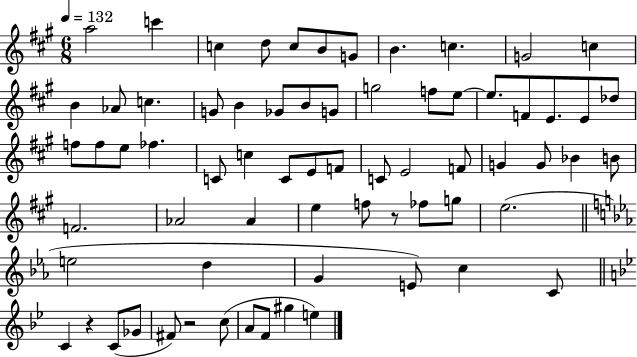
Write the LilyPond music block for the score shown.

{
  \clef treble
  \numericTimeSignature
  \time 6/8
  \key a \major
  \tempo 4 = 132
  a''2 c'''4 | c''4 d''8 c''8 b'8 g'8 | b'4. c''4. | g'2 c''4 | \break b'4 aes'8 c''4. | g'8 b'4 ges'8 b'8 g'8 | g''2 f''8 e''8~ | e''8. f'8 e'8. e'8 des''8 | \break f''8 f''8 e''8 fes''4. | c'8 c''4 c'8 e'8 f'8 | c'8 e'2 f'8 | g'4 g'8 bes'4 b'8 | \break f'2. | aes'2 aes'4 | e''4 f''8 r8 fes''8 g''8 | e''2.( | \break \bar "||" \break \key ees \major e''2 d''4 | g'4 e'8) c''4 c'8 | \bar "||" \break \key bes \major c'4 r4 c'8( ges'8 | fis'8) r2 c''8( | a'8 f'8 gis''4 e''4) | \bar "|."
}